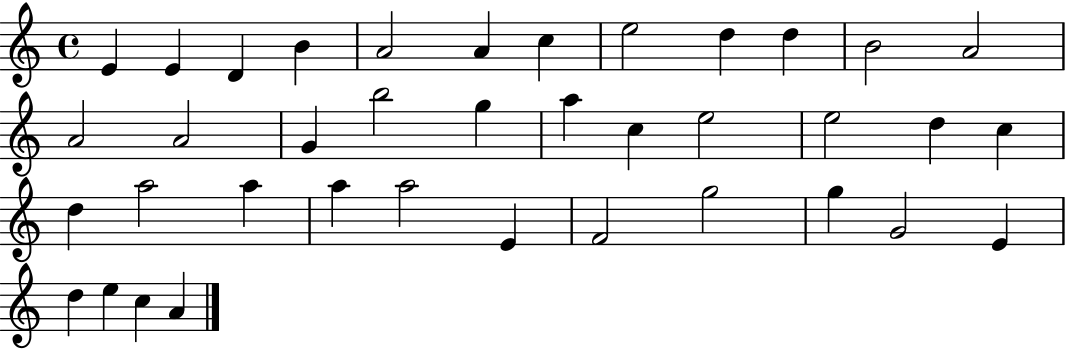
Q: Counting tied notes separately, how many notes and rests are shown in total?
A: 38